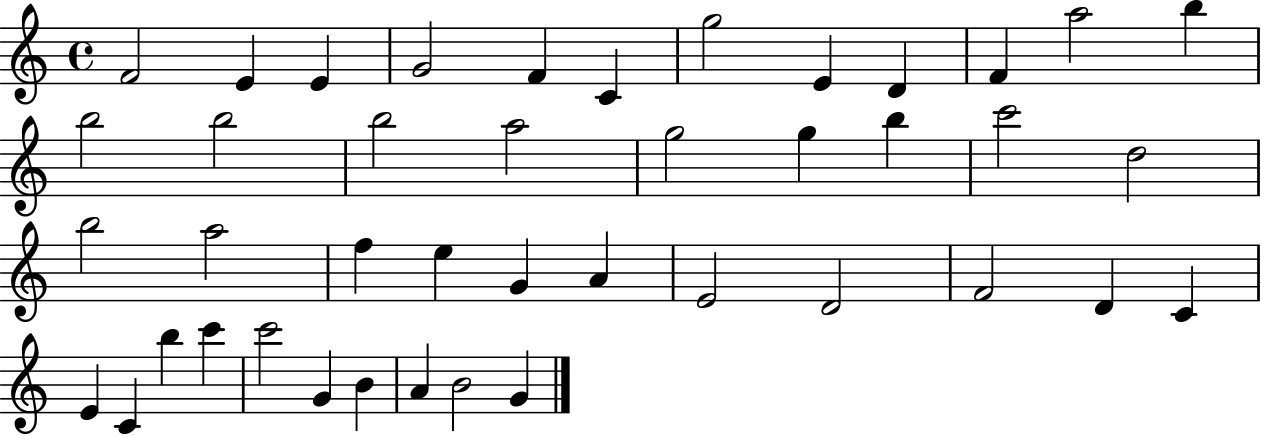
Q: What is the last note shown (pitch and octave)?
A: G4